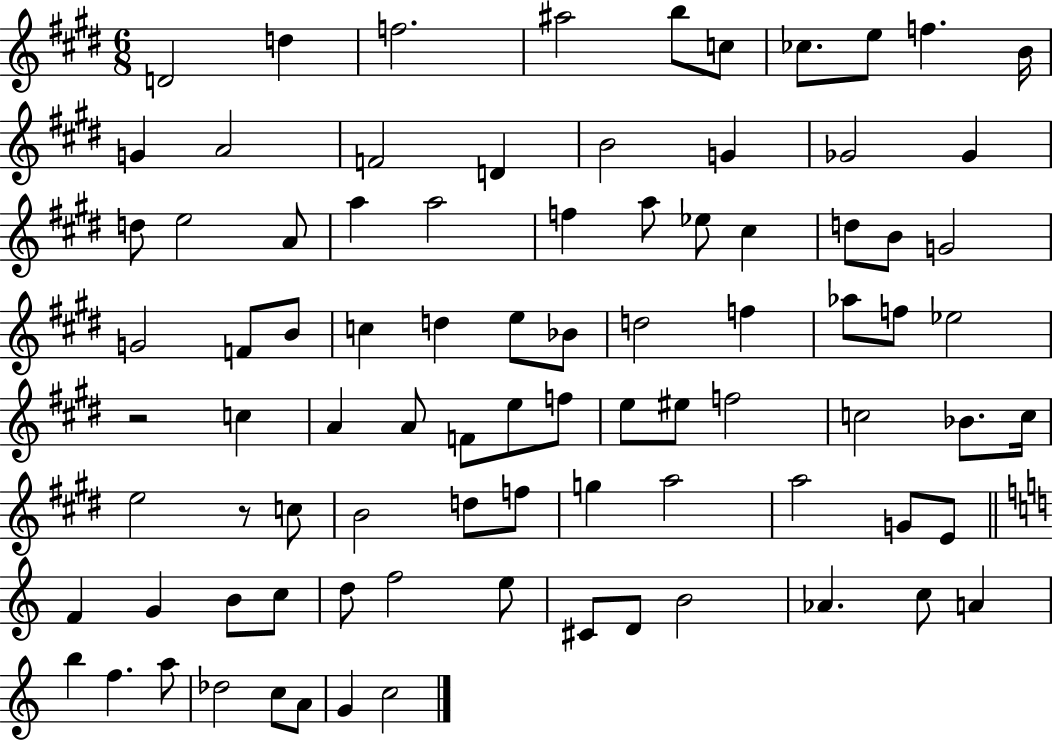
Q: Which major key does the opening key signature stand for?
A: E major